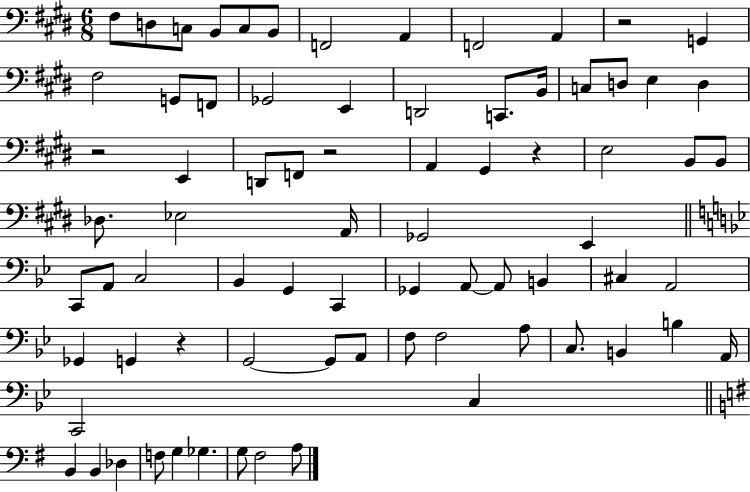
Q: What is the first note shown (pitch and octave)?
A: F#3